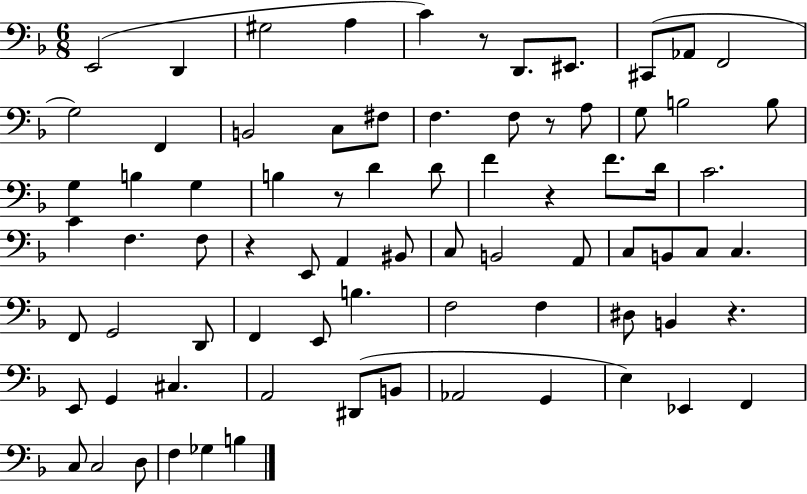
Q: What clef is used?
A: bass